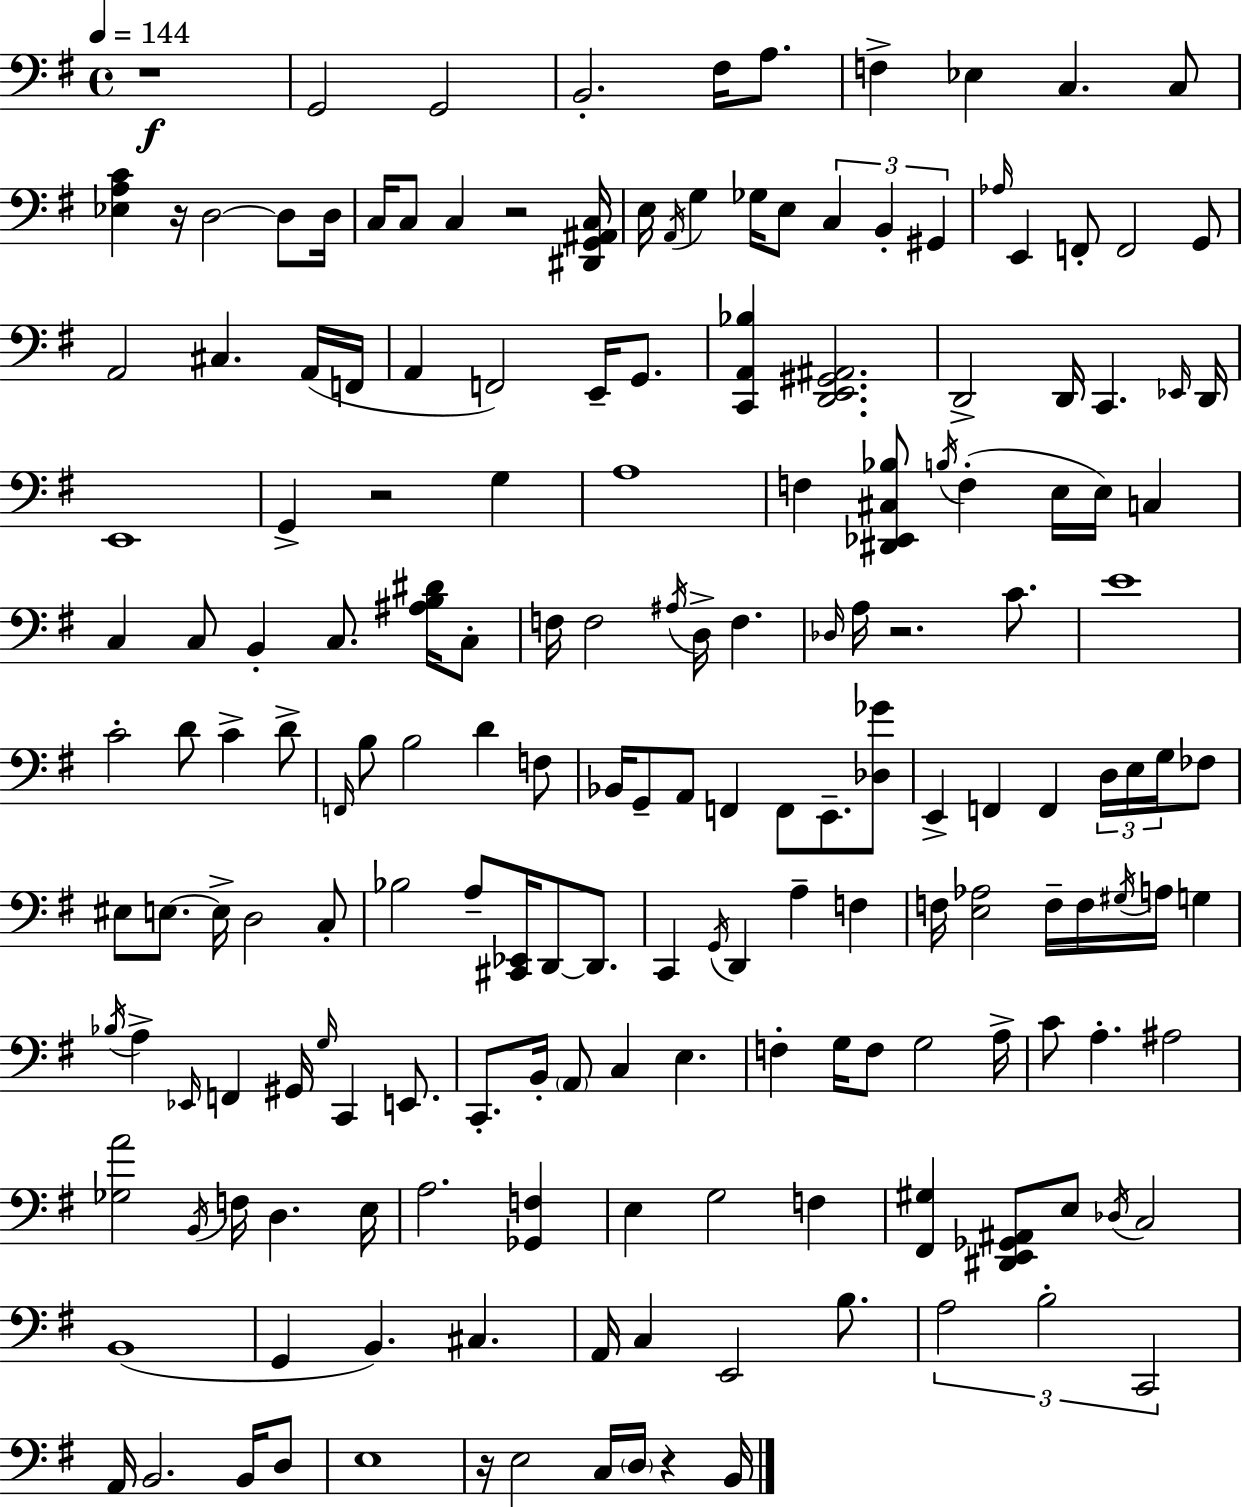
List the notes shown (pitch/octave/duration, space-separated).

R/w G2/h G2/h B2/h. F#3/s A3/e. F3/q Eb3/q C3/q. C3/e [Eb3,A3,C4]/q R/s D3/h D3/e D3/s C3/s C3/e C3/q R/h [D#2,G2,A#2,C3]/s E3/s {A2/s} G3/q Gb3/s E3/e 3(C3/q B2/q G#2/q) {Ab3/s} E2/q F2/e F2/h G2/e A2/h C#3/q. A2/s F2/s A2/q F2/h E2/s G2/e. [C2,A2,Bb3]/q [D2,E2,G#2,A#2]/h. D2/h D2/s C2/q. {Eb2/s} D2/s E2/w G2/q R/h G3/q A3/w F3/q [D#2,Eb2,C#3,Bb3]/e {B3/s} F3/q E3/s E3/s C3/q C3/q C3/e B2/q C3/e. [A#3,B3,D#4]/s C3/e F3/s F3/h {A#3/s} D3/s F3/q. {Db3/s} A3/s R/h. C4/e. E4/w C4/h D4/e C4/q D4/e {F2/s} B3/e B3/h D4/q F3/e Bb2/s G2/e A2/e F2/q F2/e E2/e. [Db3,Gb4]/e E2/q F2/q F2/q 3(D3/s E3/s G3/s) Fb3/e E#3/e E3/e. E3/s D3/h C3/e Bb3/h A3/e [C#2,Eb2]/s D2/e D2/e. C2/q {G2/s} D2/q A3/q F3/q F3/s [E3,Ab3]/h F3/s F3/s {G#3/s} A3/s G3/q {Bb3/s} A3/q {Eb2/s} F2/q G#2/s {G3/s} C2/q E2/e. C2/e. B2/s A2/e C3/q E3/q. F3/q G3/s F3/e G3/h A3/s C4/e A3/q. A#3/h [Gb3,A4]/h {B2/s} F3/s D3/q. E3/s A3/h. [Gb2,F3]/q E3/q G3/h F3/q [F#2,G#3]/q [D#2,E2,Gb2,A#2]/e E3/e {Db3/s} C3/h B2/w G2/q B2/q. C#3/q. A2/s C3/q E2/h B3/e. 3(A3/h B3/h C2/h) A2/s B2/h. B2/s D3/e E3/w R/s E3/h C3/s D3/s R/q B2/s